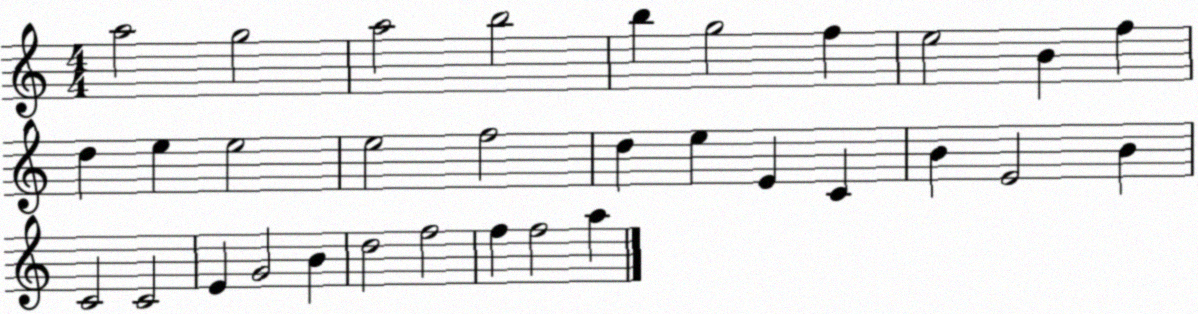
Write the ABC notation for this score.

X:1
T:
M:4/4
L:1/8
K:C
a4 g4 | a4 b4 | b2 g4 f2 | e4 B2 f2 |
d2 e2 e4 | e4 f4 | d2 e2 E2 C2 | B2 E4 B2 |
C4 C4 | E2 G4 B2 | d4 f4 | f2 f4 a2 |]